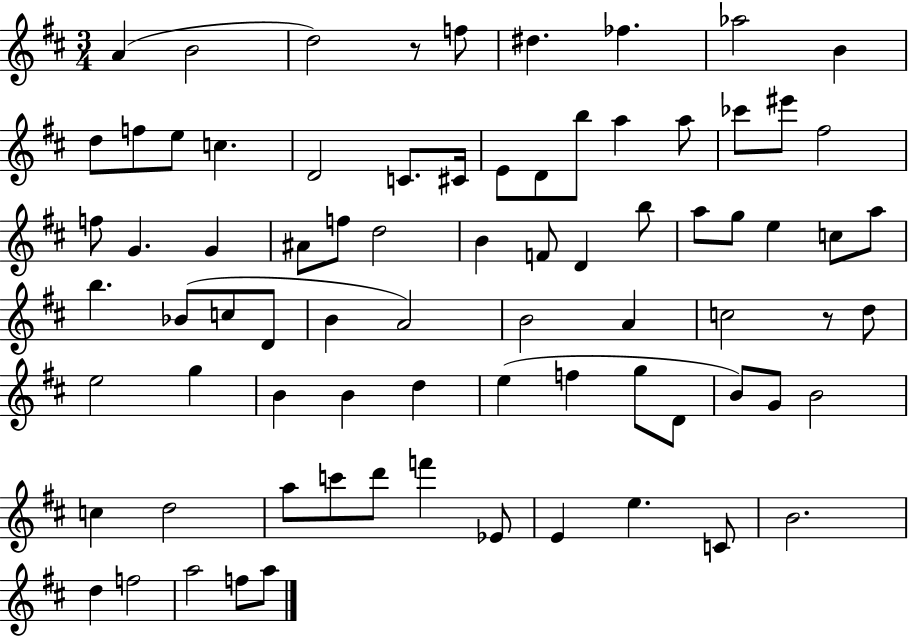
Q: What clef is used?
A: treble